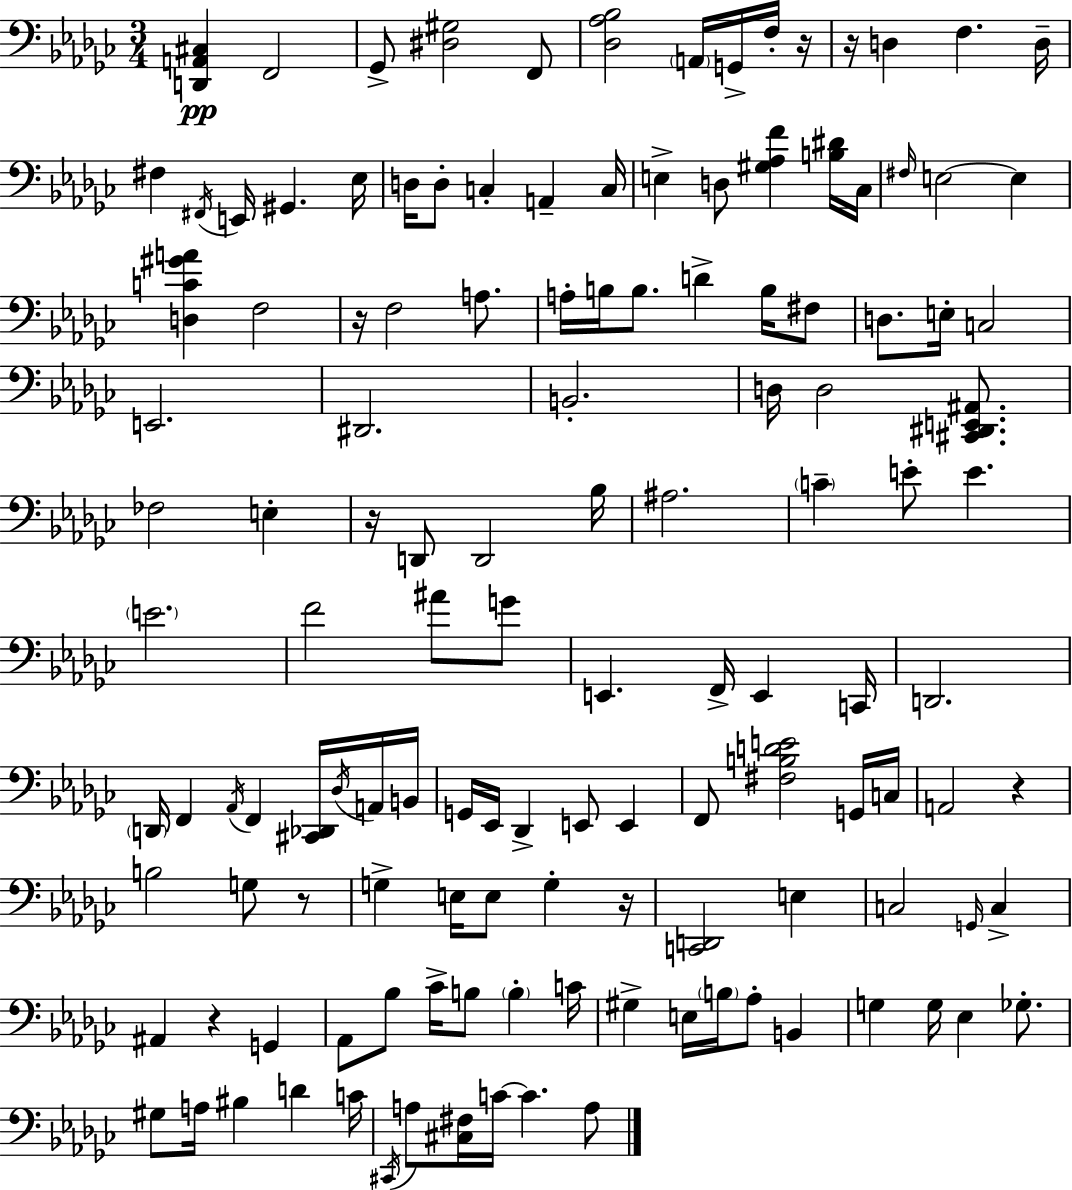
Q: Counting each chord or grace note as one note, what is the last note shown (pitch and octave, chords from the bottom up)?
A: A3